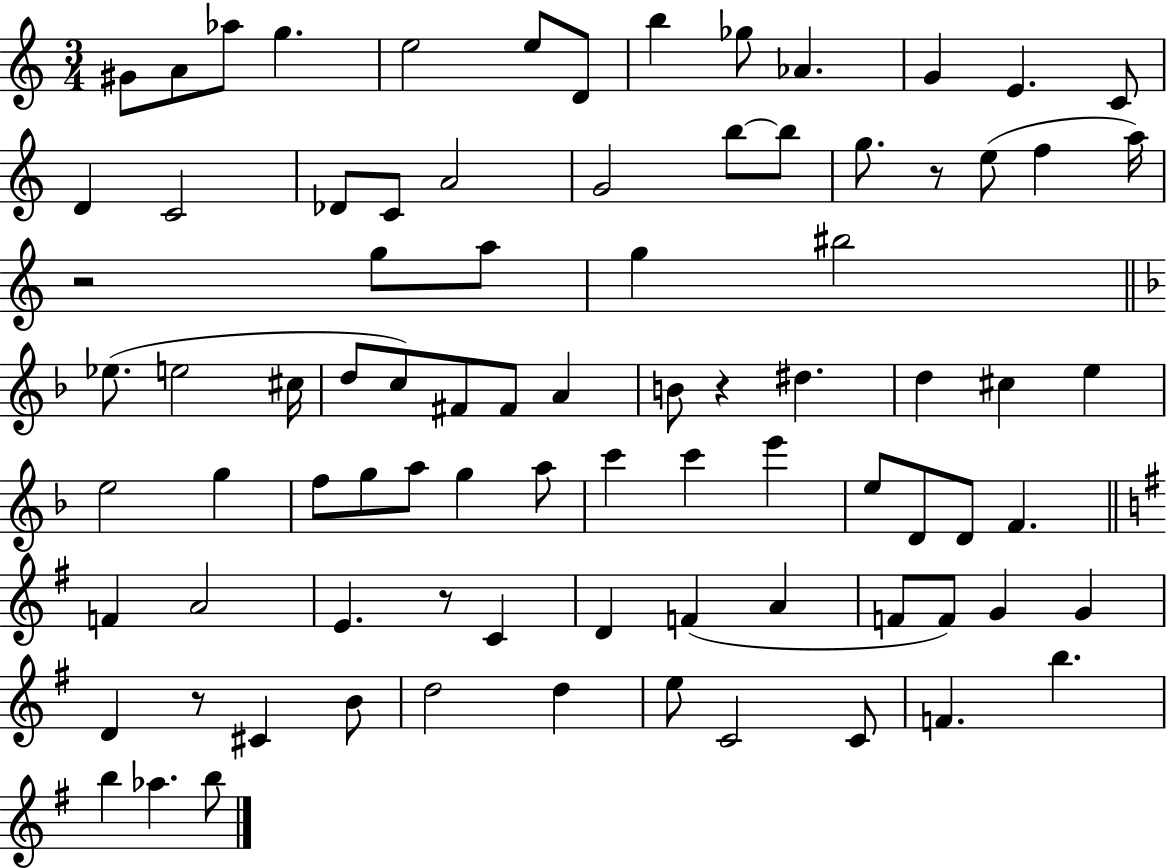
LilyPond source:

{
  \clef treble
  \numericTimeSignature
  \time 3/4
  \key c \major
  gis'8 a'8 aes''8 g''4. | e''2 e''8 d'8 | b''4 ges''8 aes'4. | g'4 e'4. c'8 | \break d'4 c'2 | des'8 c'8 a'2 | g'2 b''8~ b''8 | g''8. r8 e''8( f''4 a''16) | \break r2 g''8 a''8 | g''4 bis''2 | \bar "||" \break \key f \major ees''8.( e''2 cis''16 | d''8 c''8) fis'8 fis'8 a'4 | b'8 r4 dis''4. | d''4 cis''4 e''4 | \break e''2 g''4 | f''8 g''8 a''8 g''4 a''8 | c'''4 c'''4 e'''4 | e''8 d'8 d'8 f'4. | \break \bar "||" \break \key g \major f'4 a'2 | e'4. r8 c'4 | d'4 f'4( a'4 | f'8 f'8) g'4 g'4 | \break d'4 r8 cis'4 b'8 | d''2 d''4 | e''8 c'2 c'8 | f'4. b''4. | \break b''4 aes''4. b''8 | \bar "|."
}